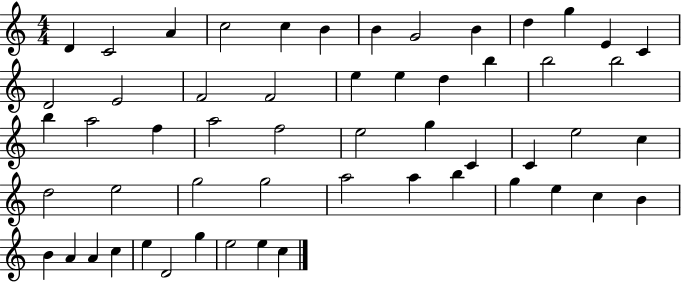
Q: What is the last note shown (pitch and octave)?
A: C5